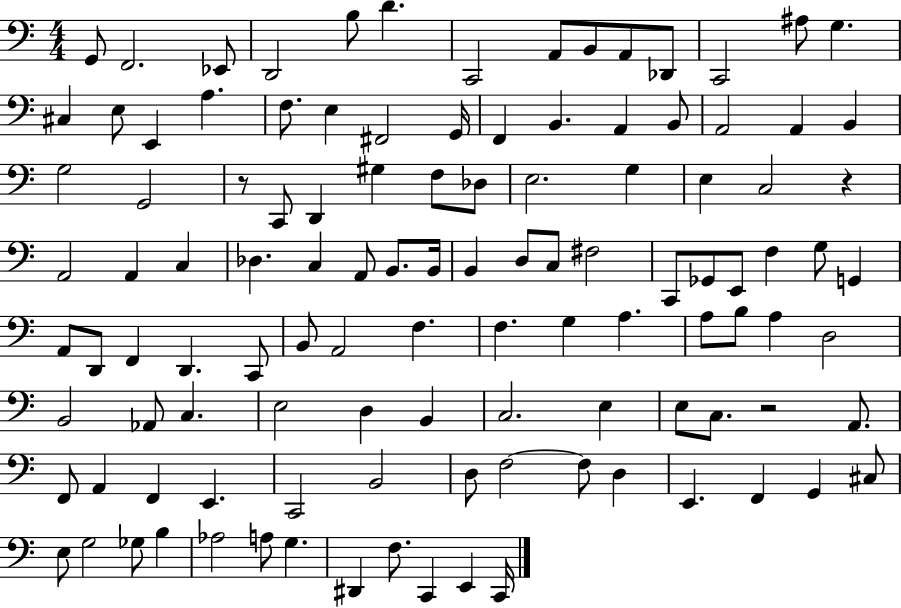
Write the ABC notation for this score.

X:1
T:
M:4/4
L:1/8
K:C clef=bass
G,, F,,6 _E,, | D,,4 B, D3 | C,,4 A,, B,, A,, _D,, | C,,4 ^A, G,3 |
^C,2 E, E,,2 A,3 | F,3/2 E,2 ^F,,4 G,,/2 | F,,2 B,,3 A,,2 B,, | A,,4 A,,2 B,,2 |
G,4 G,,4 | z C,, D,,2 ^G,2 F, _D, | E,6 G,2 | E,2 C,4 z2 |
A,,4 A,,2 C,2 | _D,3 C,2 A,, B,,3/2 B,,/2 | B,,2 D, C, ^F,4 | C,, _G,, E,, F,2 =G, =G,,2 |
A,, D,, F,,2 D,,3 C,, | B,, A,,4 F,3 | F,3 G,2 A,3 | A, B, A,2 D,4 |
B,,4 _A,, C,3 | E,4 D,2 B,,2 | C,6 E,2 | E, C,3/2 z4 A,,3/2 |
F,, A,,2 F,,2 E,,3 | C,,4 B,,4 | D, F,4- F, D,2 | E,,3 F,,2 G,,2 ^C, |
E, G,4 _G, B,2 | _A,4 =A, G,3 | ^D,,2 F,3/2 C,,2 E,,2 C,,/2 |]